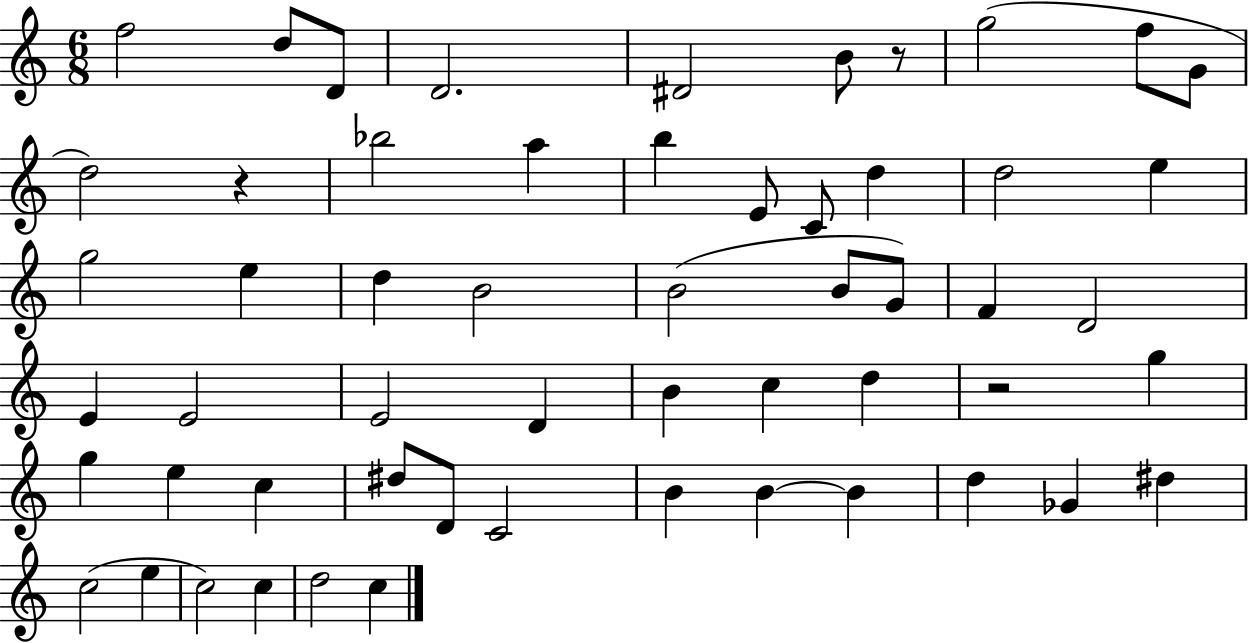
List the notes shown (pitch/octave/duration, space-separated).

F5/h D5/e D4/e D4/h. D#4/h B4/e R/e G5/h F5/e G4/e D5/h R/q Bb5/h A5/q B5/q E4/e C4/e D5/q D5/h E5/q G5/h E5/q D5/q B4/h B4/h B4/e G4/e F4/q D4/h E4/q E4/h E4/h D4/q B4/q C5/q D5/q R/h G5/q G5/q E5/q C5/q D#5/e D4/e C4/h B4/q B4/q B4/q D5/q Gb4/q D#5/q C5/h E5/q C5/h C5/q D5/h C5/q